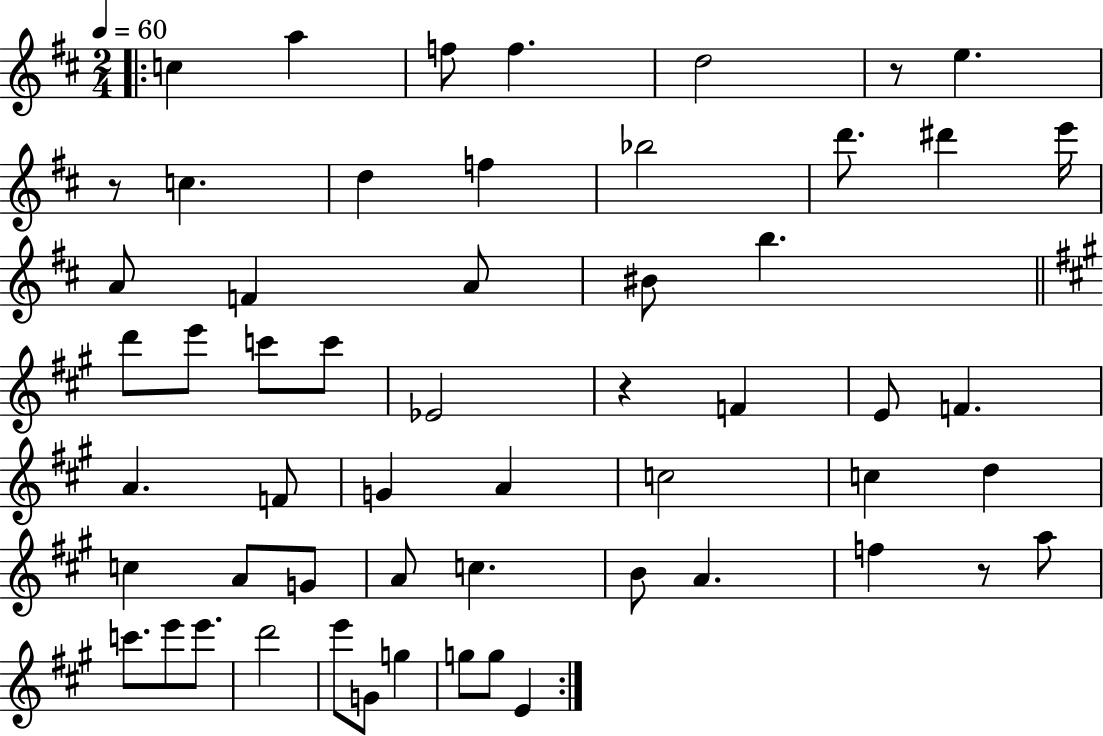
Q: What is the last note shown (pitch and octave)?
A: E4